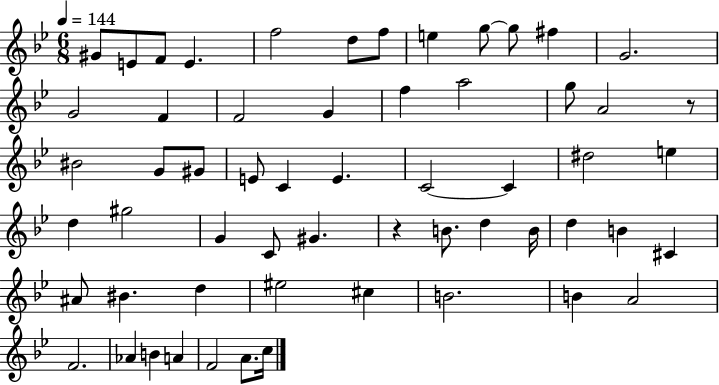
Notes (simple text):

G#4/e E4/e F4/e E4/q. F5/h D5/e F5/e E5/q G5/e G5/e F#5/q G4/h. G4/h F4/q F4/h G4/q F5/q A5/h G5/e A4/h R/e B#4/h G4/e G#4/e E4/e C4/q E4/q. C4/h C4/q D#5/h E5/q D5/q G#5/h G4/q C4/e G#4/q. R/q B4/e. D5/q B4/s D5/q B4/q C#4/q A#4/e B#4/q. D5/q E#5/h C#5/q B4/h. B4/q A4/h F4/h. Ab4/q B4/q A4/q F4/h A4/e. C5/s